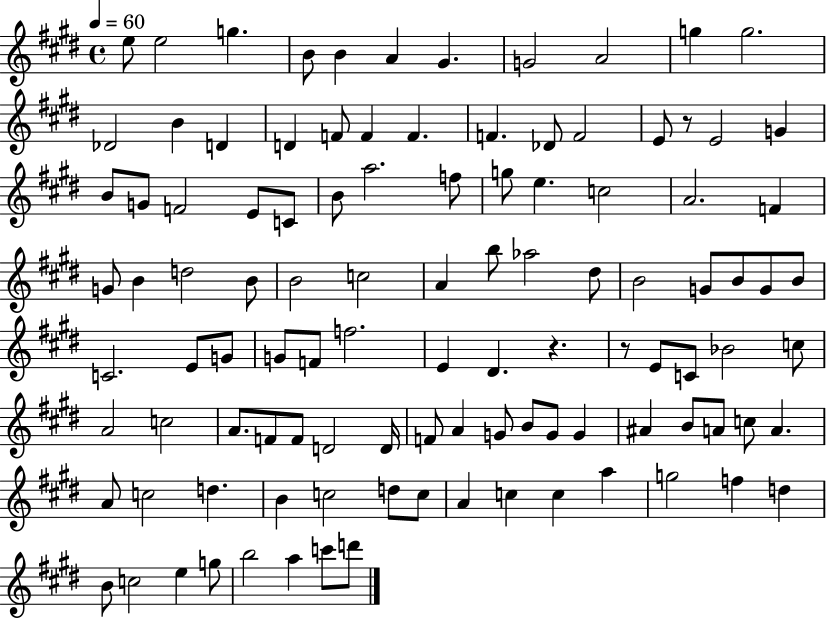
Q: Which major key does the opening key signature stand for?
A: E major